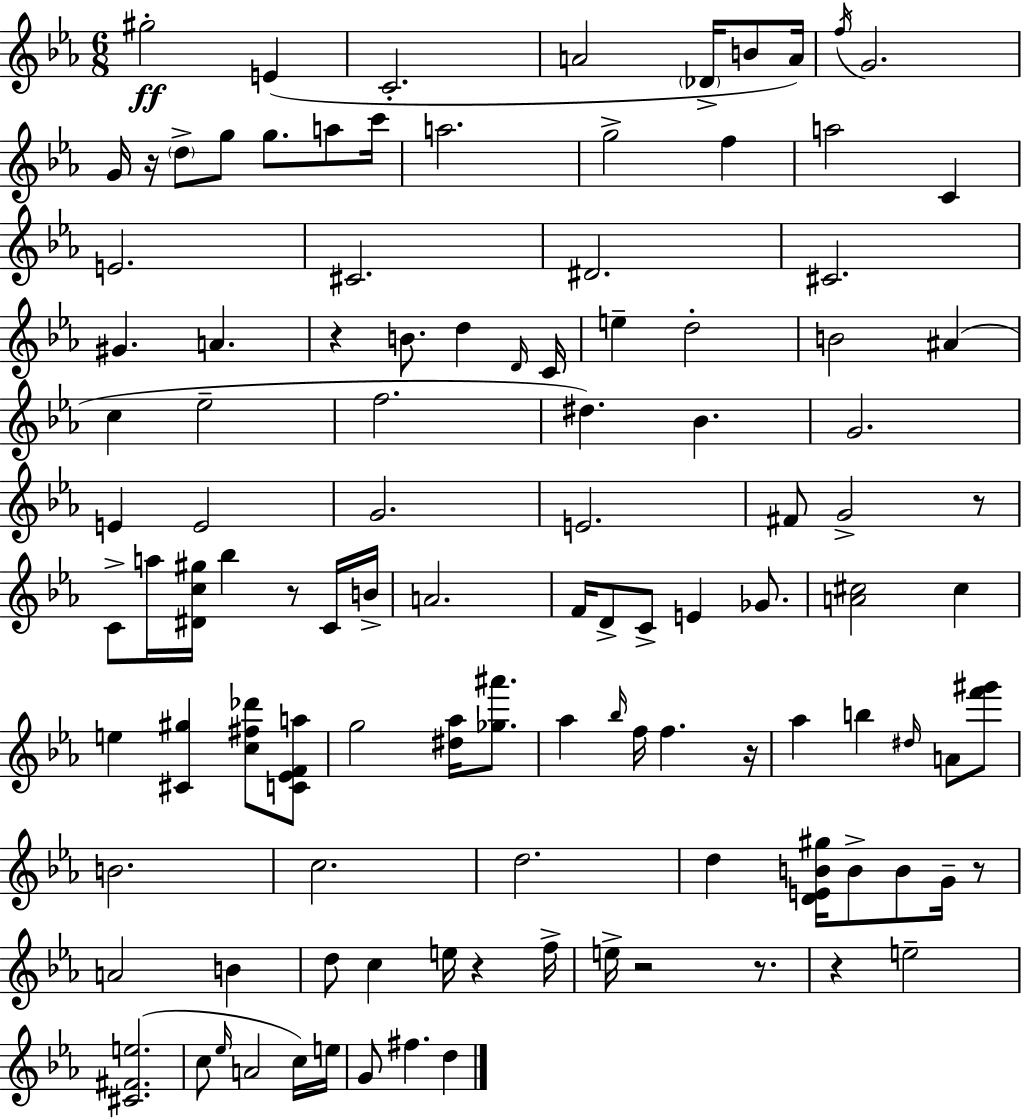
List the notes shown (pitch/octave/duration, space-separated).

G#5/h E4/q C4/h. A4/h Db4/s B4/e A4/s {F5/s} G4/h. G4/s R/s D5/e G5/e G5/e. A5/e C6/s A5/h. G5/h F5/q A5/h C4/q E4/h. C#4/h. D#4/h. C#4/h. G#4/q. A4/q. R/q B4/e. D5/q {D4/s} C4/s E5/q D5/h B4/h A#4/q C5/q Eb5/h F5/h. D#5/q. Bb4/q. G4/h. E4/q E4/h G4/h. E4/h. F#4/e G4/h R/e C4/e A5/s [D#4,C5,G#5]/s Bb5/q R/e C4/s B4/s A4/h. F4/s D4/e C4/e E4/q Gb4/e. [A4,C#5]/h C#5/q E5/q [C#4,G#5]/q [C5,F#5,Db6]/e [C4,Eb4,F4,A5]/e G5/h [D#5,Ab5]/s [Gb5,A#6]/e. Ab5/q {Bb5/s} F5/s F5/q. R/s Ab5/q B5/q {D#5/s} A4/e [F6,G#6]/e B4/h. C5/h. D5/h. D5/q [D4,E4,B4,G#5]/s B4/e B4/e G4/s R/e A4/h B4/q D5/e C5/q E5/s R/q F5/s E5/s R/h R/e. R/q E5/h [C#4,F#4,E5]/h. C5/e {Eb5/s} A4/h C5/s E5/s G4/e F#5/q. D5/q